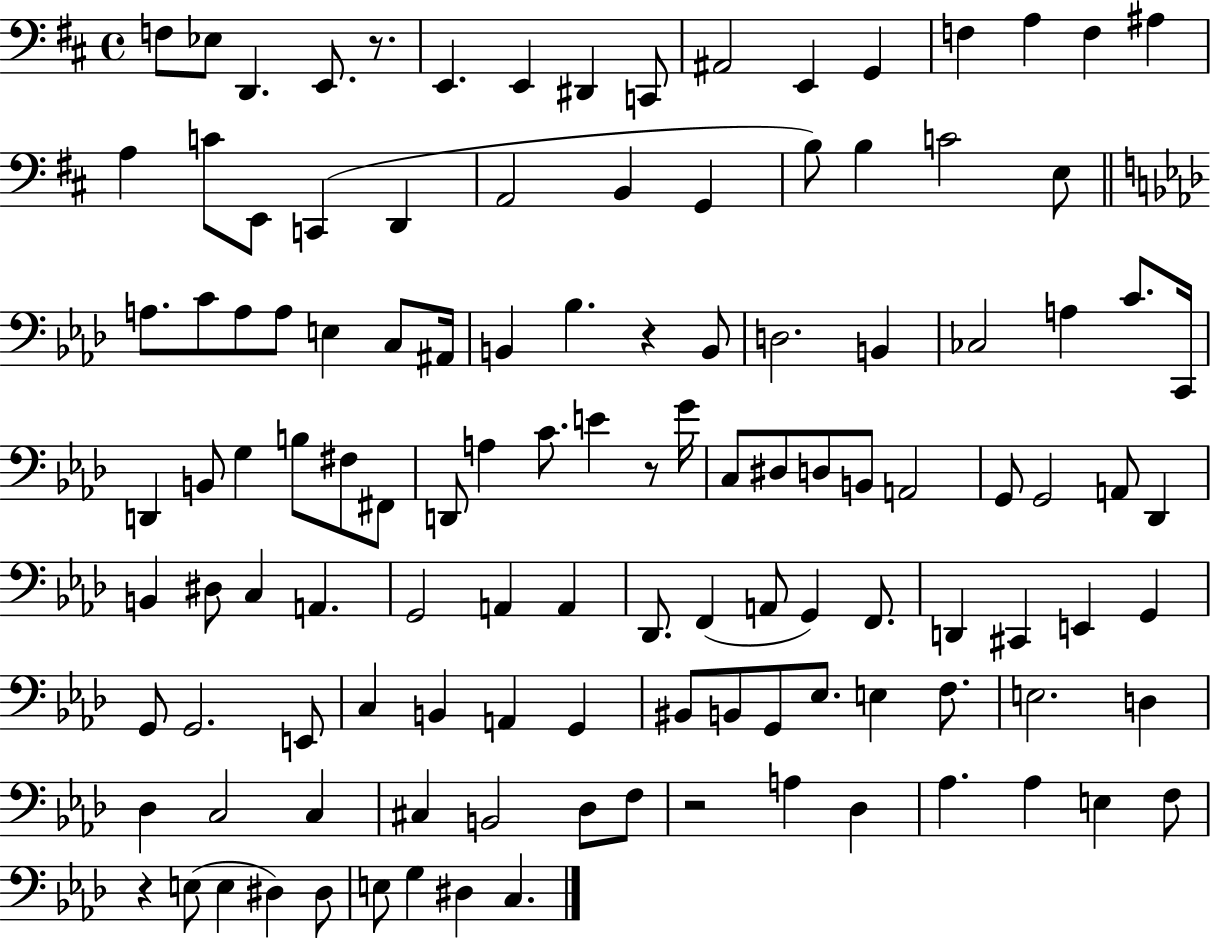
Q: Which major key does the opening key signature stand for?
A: D major